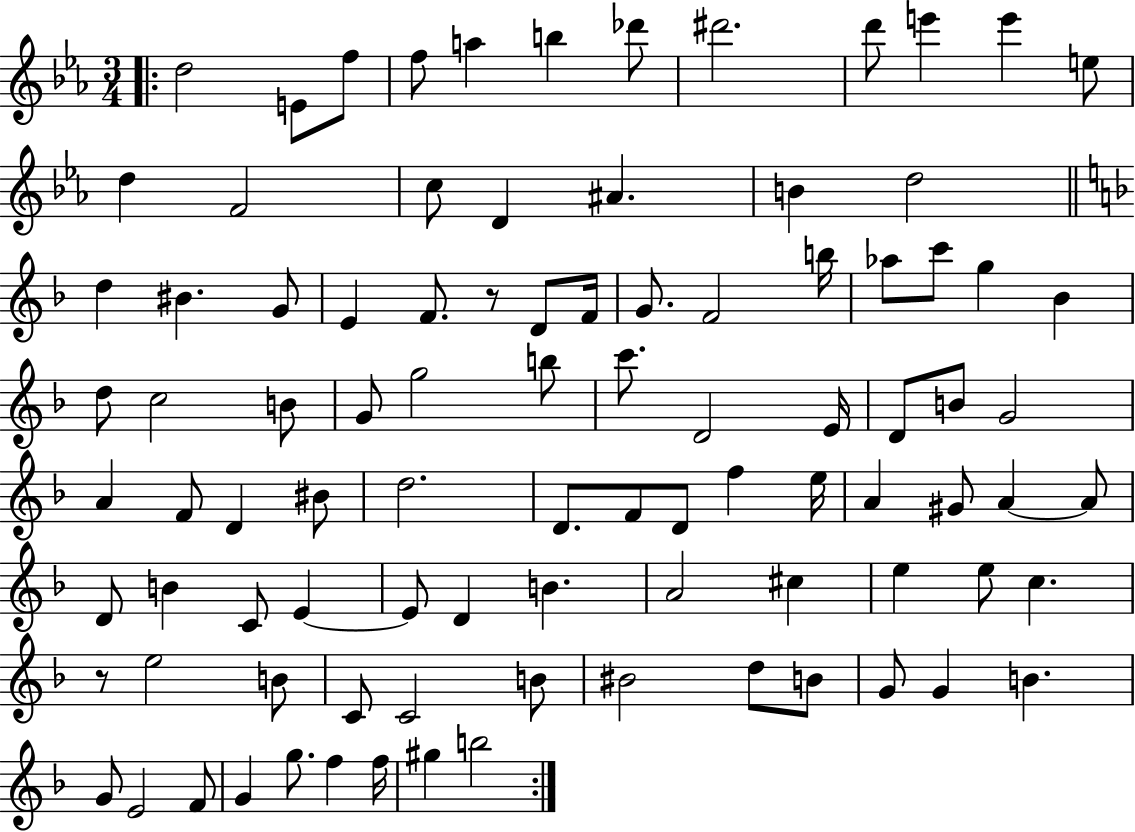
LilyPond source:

{
  \clef treble
  \numericTimeSignature
  \time 3/4
  \key ees \major
  \repeat volta 2 { \bar ".|:" d''2 e'8 f''8 | f''8 a''4 b''4 des'''8 | dis'''2. | d'''8 e'''4 e'''4 e''8 | \break d''4 f'2 | c''8 d'4 ais'4. | b'4 d''2 | \bar "||" \break \key f \major d''4 bis'4. g'8 | e'4 f'8. r8 d'8 f'16 | g'8. f'2 b''16 | aes''8 c'''8 g''4 bes'4 | \break d''8 c''2 b'8 | g'8 g''2 b''8 | c'''8. d'2 e'16 | d'8 b'8 g'2 | \break a'4 f'8 d'4 bis'8 | d''2. | d'8. f'8 d'8 f''4 e''16 | a'4 gis'8 a'4~ a'8 | \break d'8 b'4 c'8 e'4~ | e'8 d'4 b'4. | a'2 cis''4 | e''4 e''8 c''4. | \break r8 e''2 b'8 | c'8 c'2 b'8 | bis'2 d''8 b'8 | g'8 g'4 b'4. | \break g'8 e'2 f'8 | g'4 g''8. f''4 f''16 | gis''4 b''2 | }
}